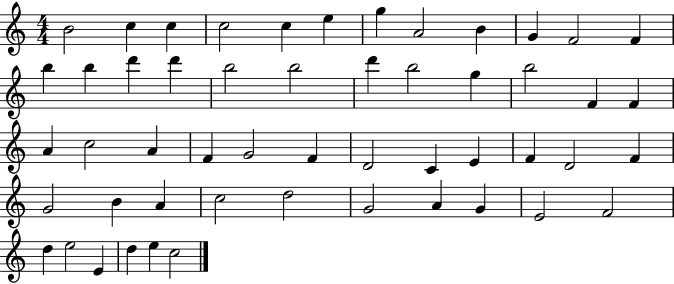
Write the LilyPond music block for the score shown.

{
  \clef treble
  \numericTimeSignature
  \time 4/4
  \key c \major
  b'2 c''4 c''4 | c''2 c''4 e''4 | g''4 a'2 b'4 | g'4 f'2 f'4 | \break b''4 b''4 d'''4 d'''4 | b''2 b''2 | d'''4 b''2 g''4 | b''2 f'4 f'4 | \break a'4 c''2 a'4 | f'4 g'2 f'4 | d'2 c'4 e'4 | f'4 d'2 f'4 | \break g'2 b'4 a'4 | c''2 d''2 | g'2 a'4 g'4 | e'2 f'2 | \break d''4 e''2 e'4 | d''4 e''4 c''2 | \bar "|."
}